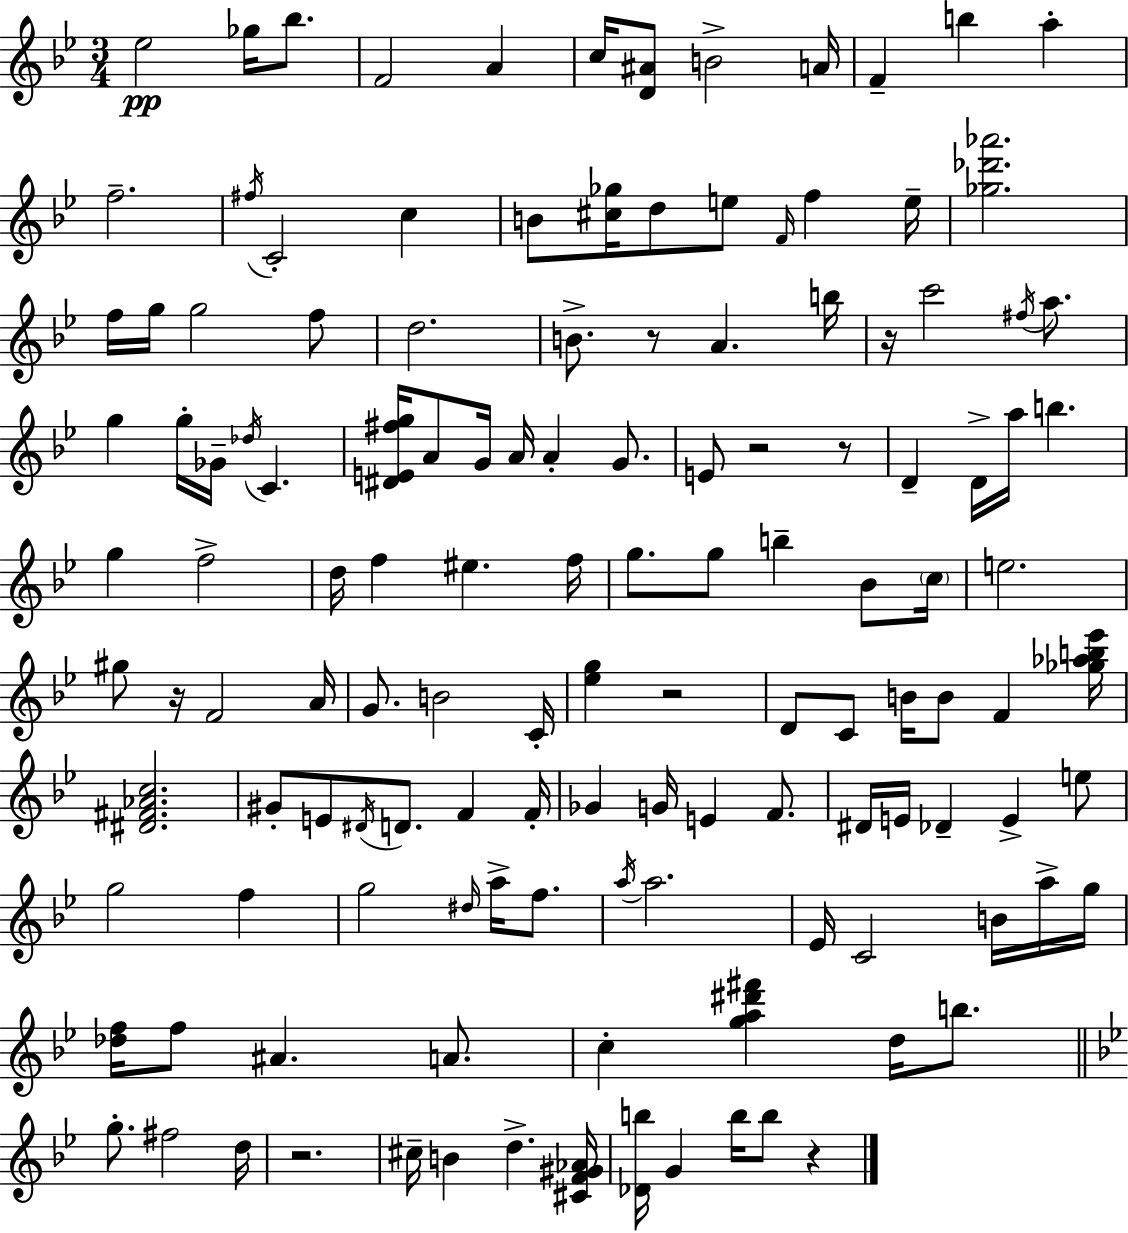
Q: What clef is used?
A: treble